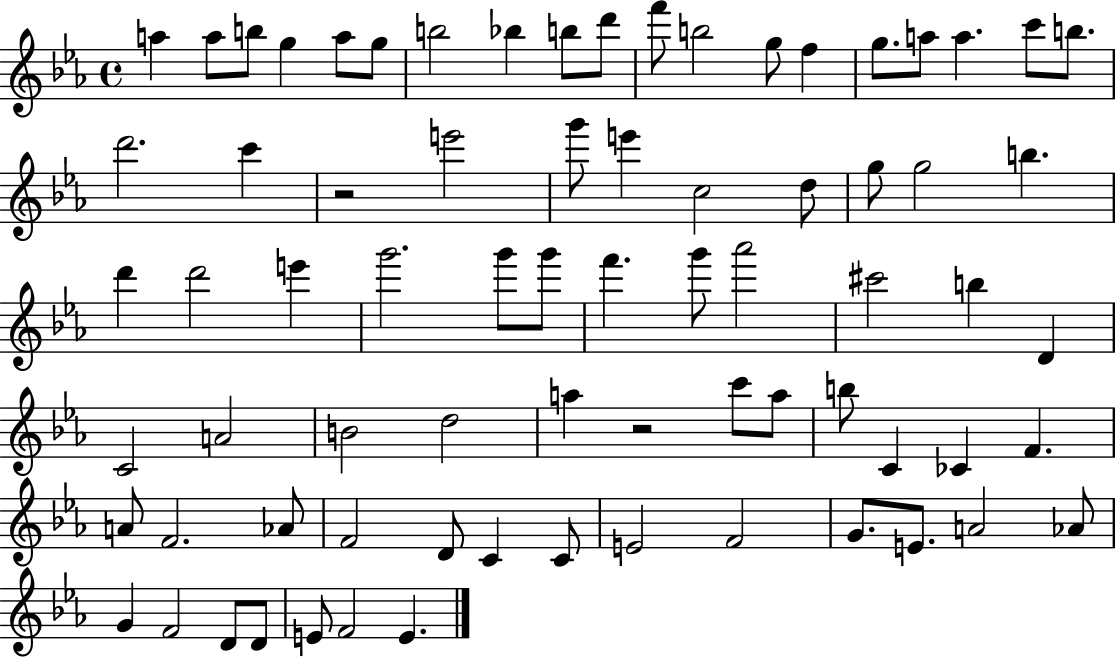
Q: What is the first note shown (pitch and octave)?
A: A5